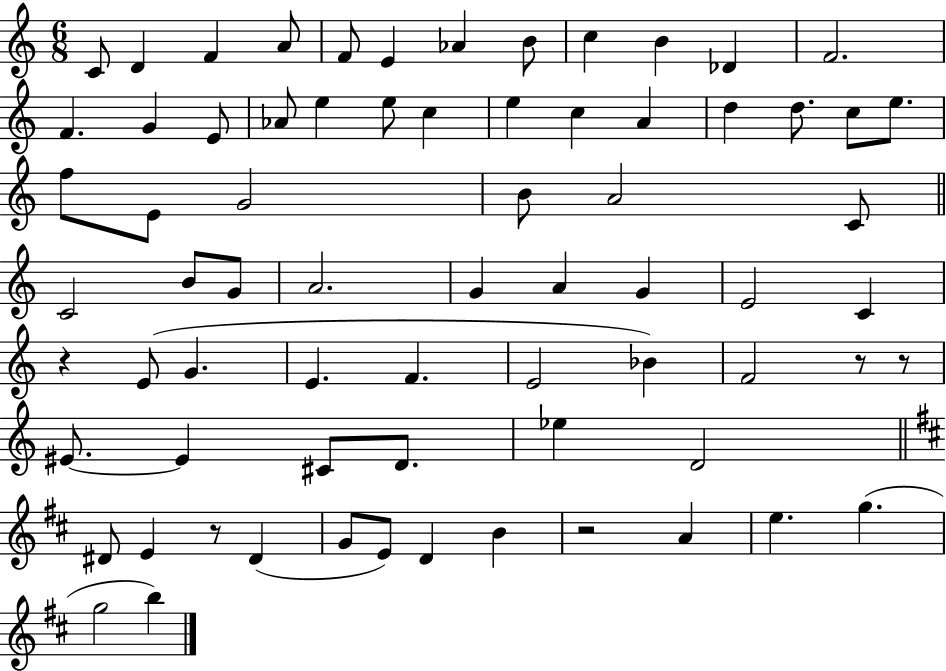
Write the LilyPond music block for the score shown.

{
  \clef treble
  \numericTimeSignature
  \time 6/8
  \key c \major
  c'8 d'4 f'4 a'8 | f'8 e'4 aes'4 b'8 | c''4 b'4 des'4 | f'2. | \break f'4. g'4 e'8 | aes'8 e''4 e''8 c''4 | e''4 c''4 a'4 | d''4 d''8. c''8 e''8. | \break f''8 e'8 g'2 | b'8 a'2 c'8 | \bar "||" \break \key c \major c'2 b'8 g'8 | a'2. | g'4 a'4 g'4 | e'2 c'4 | \break r4 e'8( g'4. | e'4. f'4. | e'2 bes'4) | f'2 r8 r8 | \break eis'8.~ eis'4 cis'8 d'8. | ees''4 d'2 | \bar "||" \break \key d \major dis'8 e'4 r8 dis'4( | g'8 e'8) d'4 b'4 | r2 a'4 | e''4. g''4.( | \break g''2 b''4) | \bar "|."
}